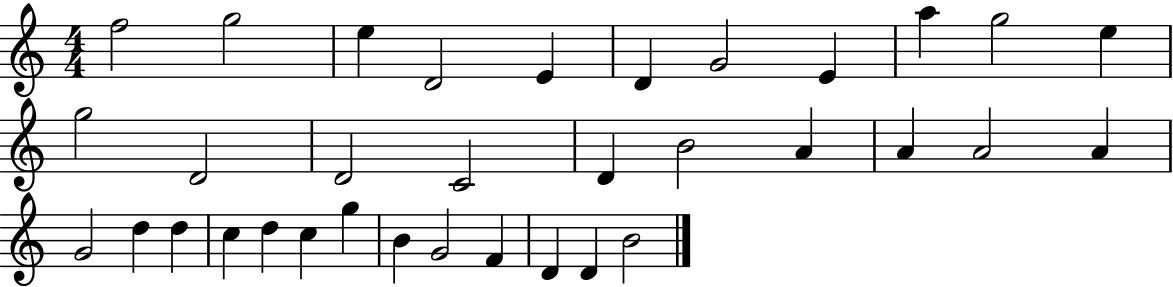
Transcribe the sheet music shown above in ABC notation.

X:1
T:
M:4/4
L:1/8
K:C
f4 g4 | e2 D4 E2 | D2 G4 E2 | a2 g4 e2 |
g4 D4 | D4 C4 | D2 B4 A2 | A2 A4 A2 |
G4 d2 d2 | c2 d2 c2 g2 | B2 G4 F2 | D2 D2 B4 |]